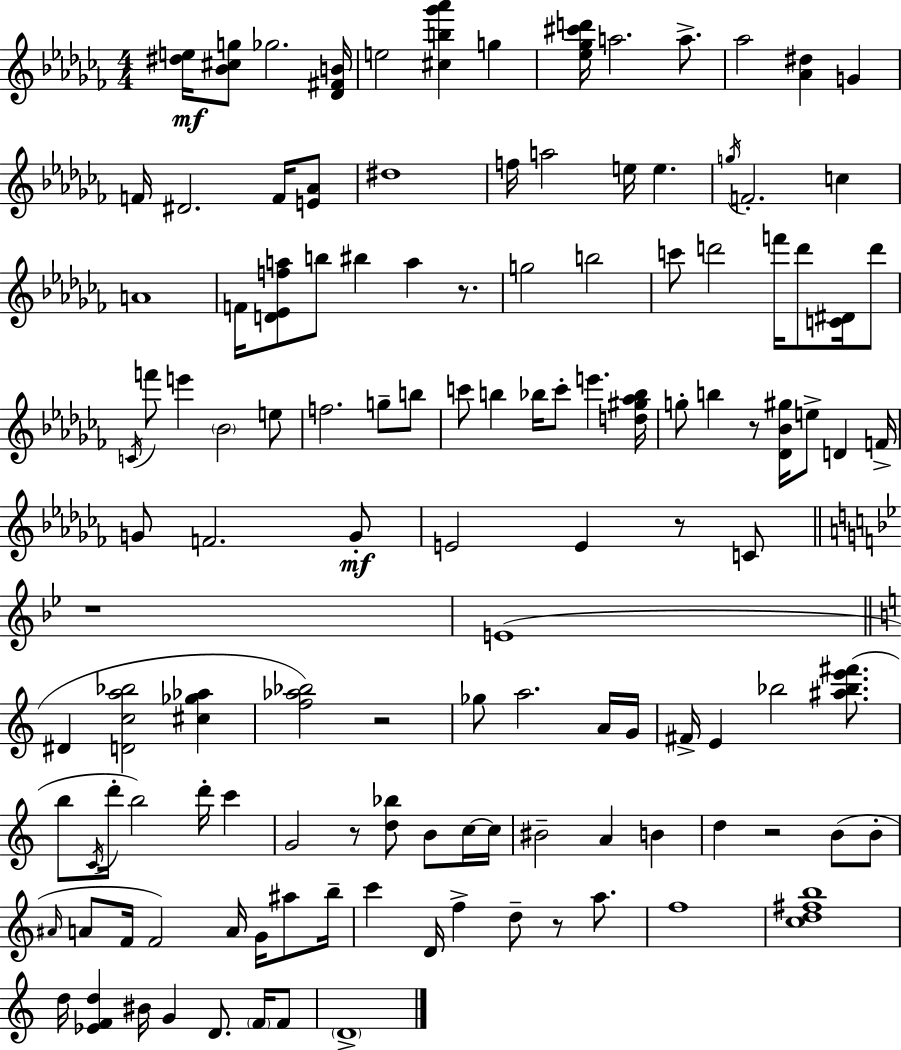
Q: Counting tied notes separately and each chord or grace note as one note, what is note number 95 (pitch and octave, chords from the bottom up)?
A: B4